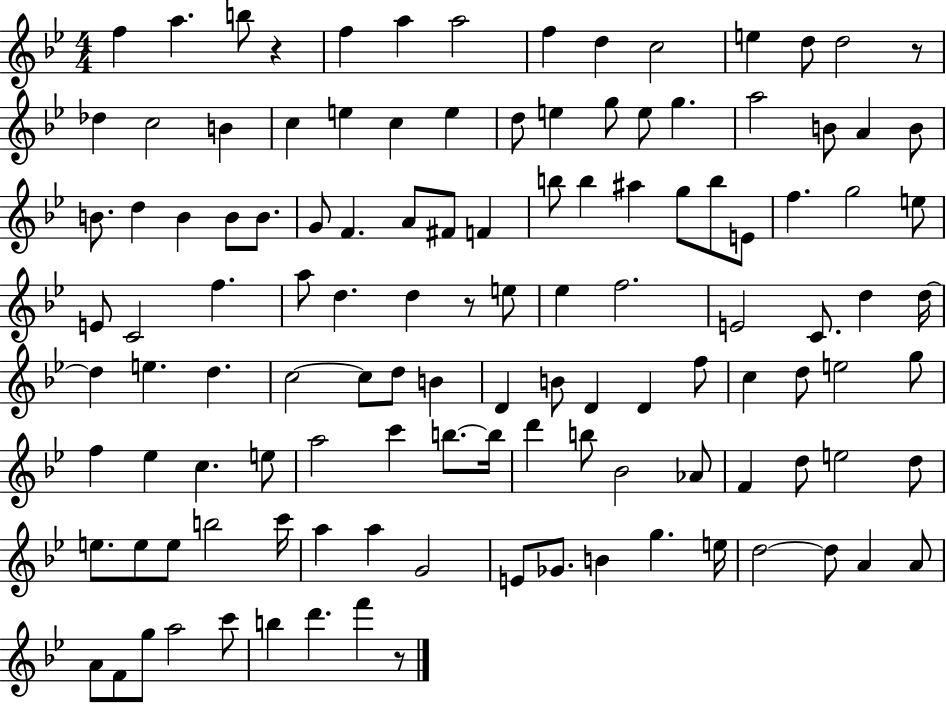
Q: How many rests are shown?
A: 4